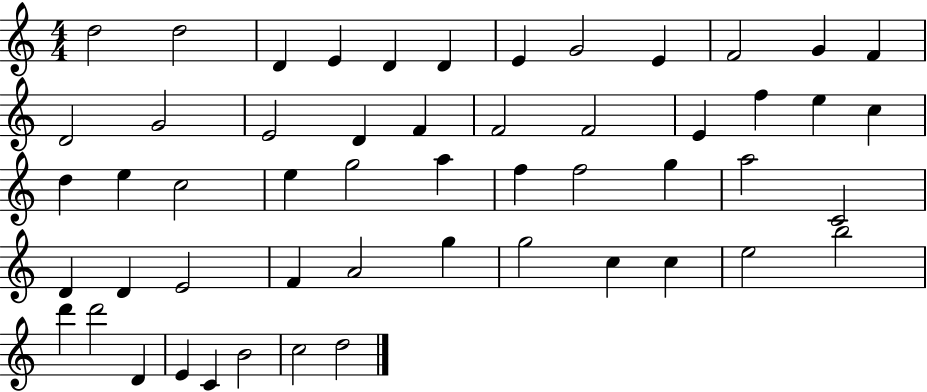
D5/h D5/h D4/q E4/q D4/q D4/q E4/q G4/h E4/q F4/h G4/q F4/q D4/h G4/h E4/h D4/q F4/q F4/h F4/h E4/q F5/q E5/q C5/q D5/q E5/q C5/h E5/q G5/h A5/q F5/q F5/h G5/q A5/h C4/h D4/q D4/q E4/h F4/q A4/h G5/q G5/h C5/q C5/q E5/h B5/h D6/q D6/h D4/q E4/q C4/q B4/h C5/h D5/h